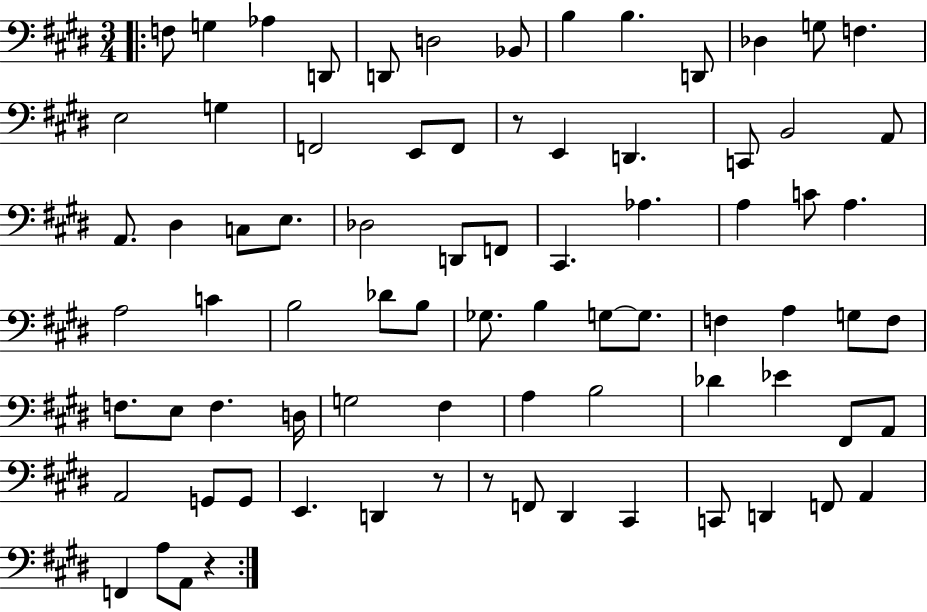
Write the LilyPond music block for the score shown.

{
  \clef bass
  \numericTimeSignature
  \time 3/4
  \key e \major
  \repeat volta 2 { \bar ".|:" f8 g4 aes4 d,8 | d,8 d2 bes,8 | b4 b4. d,8 | des4 g8 f4. | \break e2 g4 | f,2 e,8 f,8 | r8 e,4 d,4. | c,8 b,2 a,8 | \break a,8. dis4 c8 e8. | des2 d,8 f,8 | cis,4. aes4. | a4 c'8 a4. | \break a2 c'4 | b2 des'8 b8 | ges8. b4 g8~ g8. | f4 a4 g8 f8 | \break f8. e8 f4. d16 | g2 fis4 | a4 b2 | des'4 ees'4 fis,8 a,8 | \break a,2 g,8 g,8 | e,4. d,4 r8 | r8 f,8 dis,4 cis,4 | c,8 d,4 f,8 a,4 | \break f,4 a8 a,8 r4 | }
}